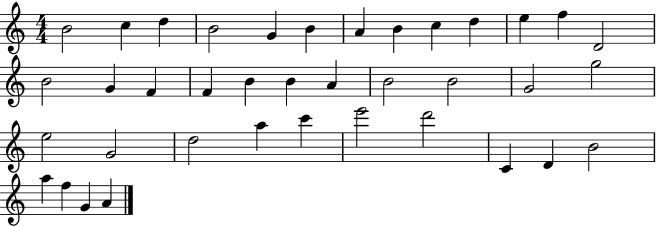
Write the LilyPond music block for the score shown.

{
  \clef treble
  \numericTimeSignature
  \time 4/4
  \key c \major
  b'2 c''4 d''4 | b'2 g'4 b'4 | a'4 b'4 c''4 d''4 | e''4 f''4 d'2 | \break b'2 g'4 f'4 | f'4 b'4 b'4 a'4 | b'2 b'2 | g'2 g''2 | \break e''2 g'2 | d''2 a''4 c'''4 | e'''2 d'''2 | c'4 d'4 b'2 | \break a''4 f''4 g'4 a'4 | \bar "|."
}